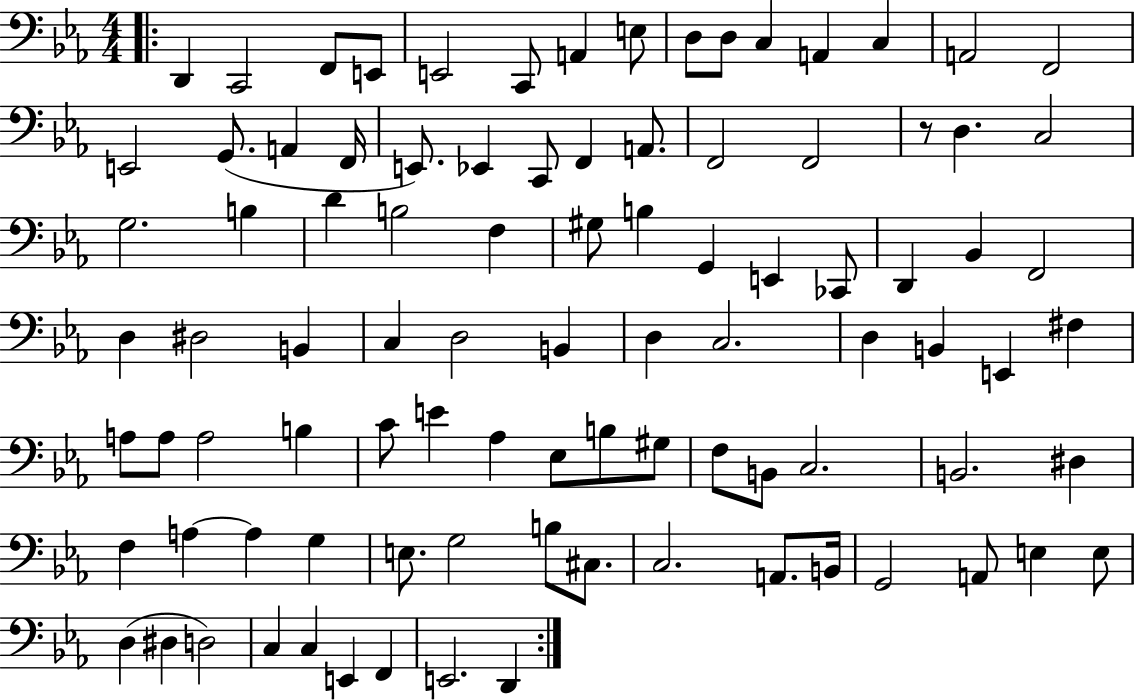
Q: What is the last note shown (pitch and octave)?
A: D2